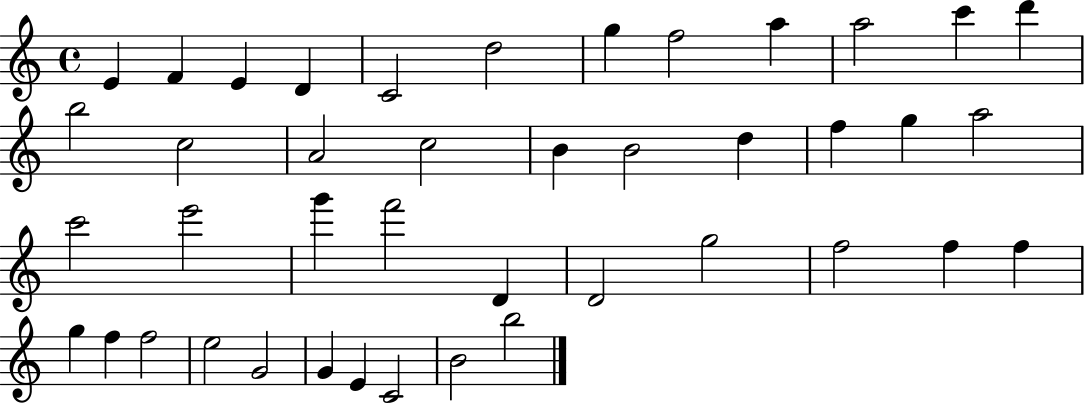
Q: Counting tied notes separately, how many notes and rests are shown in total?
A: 42